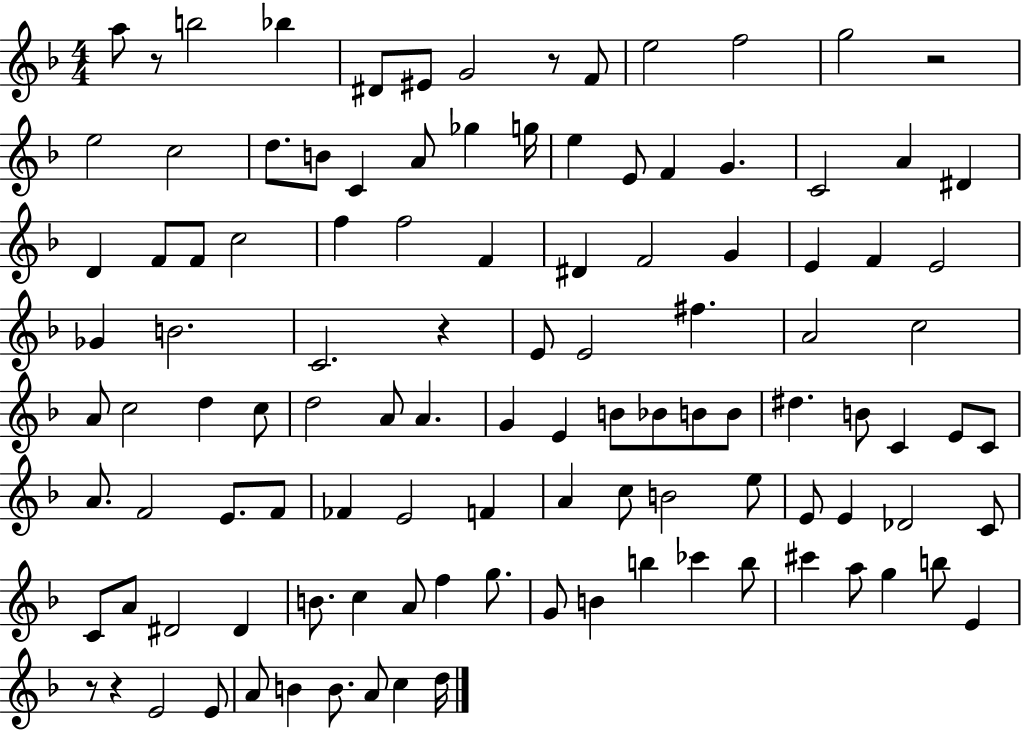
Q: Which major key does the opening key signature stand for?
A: F major